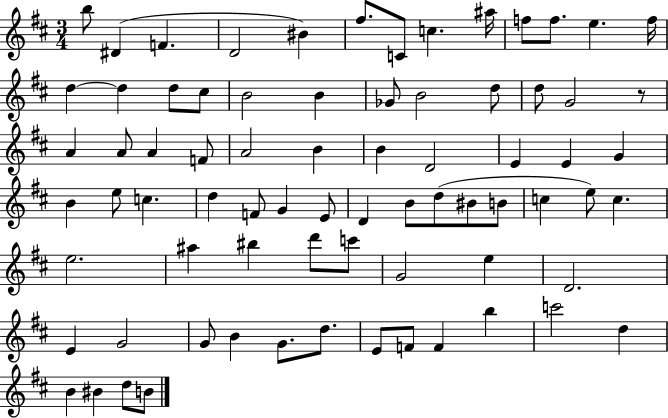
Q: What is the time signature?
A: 3/4